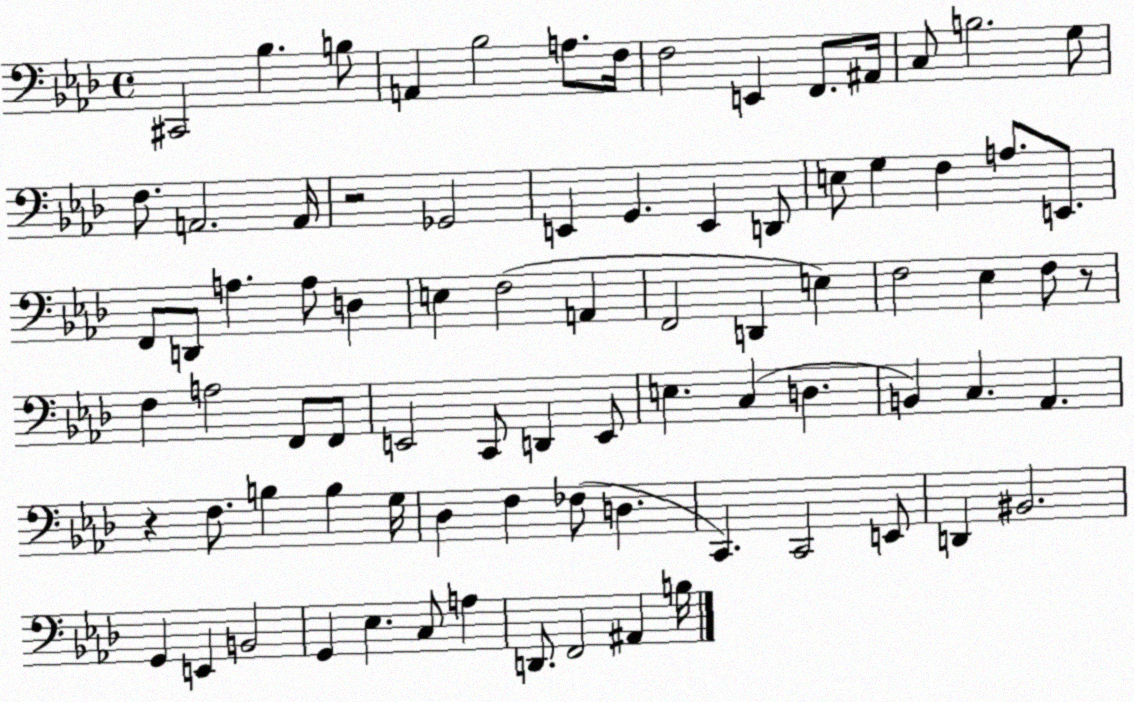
X:1
T:
M:C
L:1/8
K:Ab clef=bass
^C,,4 B,3 =B, | =A,,2 B,4 =A,3/2 F,/2 | F,4 =E,,2 F,,3/2 ^A,,/2 | C, =B,6 G, |
F,3/2 =A,,6 =A,,/2 | z4 _G,,4 | =E,,2 G,,3 =E,,2 =D,, | =E, G,2 F,2 =A,3/2 =E,,3/2 |
F,, =D,, =A,3 =A, =D,2 | =E,2 (F,4 =A,,2 | F,,4 =D,,2 =E,2) | F,4 E,2 F, z |
F,2 =A,4 F,, F,, | =E,,4 C,, =D,,2 =E,, | =E,3 (C,2 =D,3 | =B,,2) C,3 A,,3 |
z2 F,3/2 =B,2 =B,2 G,/2 | D,2 F,2 (_F, =D,3 | C,,3) C,,4 =E,, | =D,,2 ^B,,6 |
G,,2 =E,,2 =B,,4 | G,,2 E,3 C, =A,2 | =D,,3/2 F,,4 ^A,,2 =B,/2 |]